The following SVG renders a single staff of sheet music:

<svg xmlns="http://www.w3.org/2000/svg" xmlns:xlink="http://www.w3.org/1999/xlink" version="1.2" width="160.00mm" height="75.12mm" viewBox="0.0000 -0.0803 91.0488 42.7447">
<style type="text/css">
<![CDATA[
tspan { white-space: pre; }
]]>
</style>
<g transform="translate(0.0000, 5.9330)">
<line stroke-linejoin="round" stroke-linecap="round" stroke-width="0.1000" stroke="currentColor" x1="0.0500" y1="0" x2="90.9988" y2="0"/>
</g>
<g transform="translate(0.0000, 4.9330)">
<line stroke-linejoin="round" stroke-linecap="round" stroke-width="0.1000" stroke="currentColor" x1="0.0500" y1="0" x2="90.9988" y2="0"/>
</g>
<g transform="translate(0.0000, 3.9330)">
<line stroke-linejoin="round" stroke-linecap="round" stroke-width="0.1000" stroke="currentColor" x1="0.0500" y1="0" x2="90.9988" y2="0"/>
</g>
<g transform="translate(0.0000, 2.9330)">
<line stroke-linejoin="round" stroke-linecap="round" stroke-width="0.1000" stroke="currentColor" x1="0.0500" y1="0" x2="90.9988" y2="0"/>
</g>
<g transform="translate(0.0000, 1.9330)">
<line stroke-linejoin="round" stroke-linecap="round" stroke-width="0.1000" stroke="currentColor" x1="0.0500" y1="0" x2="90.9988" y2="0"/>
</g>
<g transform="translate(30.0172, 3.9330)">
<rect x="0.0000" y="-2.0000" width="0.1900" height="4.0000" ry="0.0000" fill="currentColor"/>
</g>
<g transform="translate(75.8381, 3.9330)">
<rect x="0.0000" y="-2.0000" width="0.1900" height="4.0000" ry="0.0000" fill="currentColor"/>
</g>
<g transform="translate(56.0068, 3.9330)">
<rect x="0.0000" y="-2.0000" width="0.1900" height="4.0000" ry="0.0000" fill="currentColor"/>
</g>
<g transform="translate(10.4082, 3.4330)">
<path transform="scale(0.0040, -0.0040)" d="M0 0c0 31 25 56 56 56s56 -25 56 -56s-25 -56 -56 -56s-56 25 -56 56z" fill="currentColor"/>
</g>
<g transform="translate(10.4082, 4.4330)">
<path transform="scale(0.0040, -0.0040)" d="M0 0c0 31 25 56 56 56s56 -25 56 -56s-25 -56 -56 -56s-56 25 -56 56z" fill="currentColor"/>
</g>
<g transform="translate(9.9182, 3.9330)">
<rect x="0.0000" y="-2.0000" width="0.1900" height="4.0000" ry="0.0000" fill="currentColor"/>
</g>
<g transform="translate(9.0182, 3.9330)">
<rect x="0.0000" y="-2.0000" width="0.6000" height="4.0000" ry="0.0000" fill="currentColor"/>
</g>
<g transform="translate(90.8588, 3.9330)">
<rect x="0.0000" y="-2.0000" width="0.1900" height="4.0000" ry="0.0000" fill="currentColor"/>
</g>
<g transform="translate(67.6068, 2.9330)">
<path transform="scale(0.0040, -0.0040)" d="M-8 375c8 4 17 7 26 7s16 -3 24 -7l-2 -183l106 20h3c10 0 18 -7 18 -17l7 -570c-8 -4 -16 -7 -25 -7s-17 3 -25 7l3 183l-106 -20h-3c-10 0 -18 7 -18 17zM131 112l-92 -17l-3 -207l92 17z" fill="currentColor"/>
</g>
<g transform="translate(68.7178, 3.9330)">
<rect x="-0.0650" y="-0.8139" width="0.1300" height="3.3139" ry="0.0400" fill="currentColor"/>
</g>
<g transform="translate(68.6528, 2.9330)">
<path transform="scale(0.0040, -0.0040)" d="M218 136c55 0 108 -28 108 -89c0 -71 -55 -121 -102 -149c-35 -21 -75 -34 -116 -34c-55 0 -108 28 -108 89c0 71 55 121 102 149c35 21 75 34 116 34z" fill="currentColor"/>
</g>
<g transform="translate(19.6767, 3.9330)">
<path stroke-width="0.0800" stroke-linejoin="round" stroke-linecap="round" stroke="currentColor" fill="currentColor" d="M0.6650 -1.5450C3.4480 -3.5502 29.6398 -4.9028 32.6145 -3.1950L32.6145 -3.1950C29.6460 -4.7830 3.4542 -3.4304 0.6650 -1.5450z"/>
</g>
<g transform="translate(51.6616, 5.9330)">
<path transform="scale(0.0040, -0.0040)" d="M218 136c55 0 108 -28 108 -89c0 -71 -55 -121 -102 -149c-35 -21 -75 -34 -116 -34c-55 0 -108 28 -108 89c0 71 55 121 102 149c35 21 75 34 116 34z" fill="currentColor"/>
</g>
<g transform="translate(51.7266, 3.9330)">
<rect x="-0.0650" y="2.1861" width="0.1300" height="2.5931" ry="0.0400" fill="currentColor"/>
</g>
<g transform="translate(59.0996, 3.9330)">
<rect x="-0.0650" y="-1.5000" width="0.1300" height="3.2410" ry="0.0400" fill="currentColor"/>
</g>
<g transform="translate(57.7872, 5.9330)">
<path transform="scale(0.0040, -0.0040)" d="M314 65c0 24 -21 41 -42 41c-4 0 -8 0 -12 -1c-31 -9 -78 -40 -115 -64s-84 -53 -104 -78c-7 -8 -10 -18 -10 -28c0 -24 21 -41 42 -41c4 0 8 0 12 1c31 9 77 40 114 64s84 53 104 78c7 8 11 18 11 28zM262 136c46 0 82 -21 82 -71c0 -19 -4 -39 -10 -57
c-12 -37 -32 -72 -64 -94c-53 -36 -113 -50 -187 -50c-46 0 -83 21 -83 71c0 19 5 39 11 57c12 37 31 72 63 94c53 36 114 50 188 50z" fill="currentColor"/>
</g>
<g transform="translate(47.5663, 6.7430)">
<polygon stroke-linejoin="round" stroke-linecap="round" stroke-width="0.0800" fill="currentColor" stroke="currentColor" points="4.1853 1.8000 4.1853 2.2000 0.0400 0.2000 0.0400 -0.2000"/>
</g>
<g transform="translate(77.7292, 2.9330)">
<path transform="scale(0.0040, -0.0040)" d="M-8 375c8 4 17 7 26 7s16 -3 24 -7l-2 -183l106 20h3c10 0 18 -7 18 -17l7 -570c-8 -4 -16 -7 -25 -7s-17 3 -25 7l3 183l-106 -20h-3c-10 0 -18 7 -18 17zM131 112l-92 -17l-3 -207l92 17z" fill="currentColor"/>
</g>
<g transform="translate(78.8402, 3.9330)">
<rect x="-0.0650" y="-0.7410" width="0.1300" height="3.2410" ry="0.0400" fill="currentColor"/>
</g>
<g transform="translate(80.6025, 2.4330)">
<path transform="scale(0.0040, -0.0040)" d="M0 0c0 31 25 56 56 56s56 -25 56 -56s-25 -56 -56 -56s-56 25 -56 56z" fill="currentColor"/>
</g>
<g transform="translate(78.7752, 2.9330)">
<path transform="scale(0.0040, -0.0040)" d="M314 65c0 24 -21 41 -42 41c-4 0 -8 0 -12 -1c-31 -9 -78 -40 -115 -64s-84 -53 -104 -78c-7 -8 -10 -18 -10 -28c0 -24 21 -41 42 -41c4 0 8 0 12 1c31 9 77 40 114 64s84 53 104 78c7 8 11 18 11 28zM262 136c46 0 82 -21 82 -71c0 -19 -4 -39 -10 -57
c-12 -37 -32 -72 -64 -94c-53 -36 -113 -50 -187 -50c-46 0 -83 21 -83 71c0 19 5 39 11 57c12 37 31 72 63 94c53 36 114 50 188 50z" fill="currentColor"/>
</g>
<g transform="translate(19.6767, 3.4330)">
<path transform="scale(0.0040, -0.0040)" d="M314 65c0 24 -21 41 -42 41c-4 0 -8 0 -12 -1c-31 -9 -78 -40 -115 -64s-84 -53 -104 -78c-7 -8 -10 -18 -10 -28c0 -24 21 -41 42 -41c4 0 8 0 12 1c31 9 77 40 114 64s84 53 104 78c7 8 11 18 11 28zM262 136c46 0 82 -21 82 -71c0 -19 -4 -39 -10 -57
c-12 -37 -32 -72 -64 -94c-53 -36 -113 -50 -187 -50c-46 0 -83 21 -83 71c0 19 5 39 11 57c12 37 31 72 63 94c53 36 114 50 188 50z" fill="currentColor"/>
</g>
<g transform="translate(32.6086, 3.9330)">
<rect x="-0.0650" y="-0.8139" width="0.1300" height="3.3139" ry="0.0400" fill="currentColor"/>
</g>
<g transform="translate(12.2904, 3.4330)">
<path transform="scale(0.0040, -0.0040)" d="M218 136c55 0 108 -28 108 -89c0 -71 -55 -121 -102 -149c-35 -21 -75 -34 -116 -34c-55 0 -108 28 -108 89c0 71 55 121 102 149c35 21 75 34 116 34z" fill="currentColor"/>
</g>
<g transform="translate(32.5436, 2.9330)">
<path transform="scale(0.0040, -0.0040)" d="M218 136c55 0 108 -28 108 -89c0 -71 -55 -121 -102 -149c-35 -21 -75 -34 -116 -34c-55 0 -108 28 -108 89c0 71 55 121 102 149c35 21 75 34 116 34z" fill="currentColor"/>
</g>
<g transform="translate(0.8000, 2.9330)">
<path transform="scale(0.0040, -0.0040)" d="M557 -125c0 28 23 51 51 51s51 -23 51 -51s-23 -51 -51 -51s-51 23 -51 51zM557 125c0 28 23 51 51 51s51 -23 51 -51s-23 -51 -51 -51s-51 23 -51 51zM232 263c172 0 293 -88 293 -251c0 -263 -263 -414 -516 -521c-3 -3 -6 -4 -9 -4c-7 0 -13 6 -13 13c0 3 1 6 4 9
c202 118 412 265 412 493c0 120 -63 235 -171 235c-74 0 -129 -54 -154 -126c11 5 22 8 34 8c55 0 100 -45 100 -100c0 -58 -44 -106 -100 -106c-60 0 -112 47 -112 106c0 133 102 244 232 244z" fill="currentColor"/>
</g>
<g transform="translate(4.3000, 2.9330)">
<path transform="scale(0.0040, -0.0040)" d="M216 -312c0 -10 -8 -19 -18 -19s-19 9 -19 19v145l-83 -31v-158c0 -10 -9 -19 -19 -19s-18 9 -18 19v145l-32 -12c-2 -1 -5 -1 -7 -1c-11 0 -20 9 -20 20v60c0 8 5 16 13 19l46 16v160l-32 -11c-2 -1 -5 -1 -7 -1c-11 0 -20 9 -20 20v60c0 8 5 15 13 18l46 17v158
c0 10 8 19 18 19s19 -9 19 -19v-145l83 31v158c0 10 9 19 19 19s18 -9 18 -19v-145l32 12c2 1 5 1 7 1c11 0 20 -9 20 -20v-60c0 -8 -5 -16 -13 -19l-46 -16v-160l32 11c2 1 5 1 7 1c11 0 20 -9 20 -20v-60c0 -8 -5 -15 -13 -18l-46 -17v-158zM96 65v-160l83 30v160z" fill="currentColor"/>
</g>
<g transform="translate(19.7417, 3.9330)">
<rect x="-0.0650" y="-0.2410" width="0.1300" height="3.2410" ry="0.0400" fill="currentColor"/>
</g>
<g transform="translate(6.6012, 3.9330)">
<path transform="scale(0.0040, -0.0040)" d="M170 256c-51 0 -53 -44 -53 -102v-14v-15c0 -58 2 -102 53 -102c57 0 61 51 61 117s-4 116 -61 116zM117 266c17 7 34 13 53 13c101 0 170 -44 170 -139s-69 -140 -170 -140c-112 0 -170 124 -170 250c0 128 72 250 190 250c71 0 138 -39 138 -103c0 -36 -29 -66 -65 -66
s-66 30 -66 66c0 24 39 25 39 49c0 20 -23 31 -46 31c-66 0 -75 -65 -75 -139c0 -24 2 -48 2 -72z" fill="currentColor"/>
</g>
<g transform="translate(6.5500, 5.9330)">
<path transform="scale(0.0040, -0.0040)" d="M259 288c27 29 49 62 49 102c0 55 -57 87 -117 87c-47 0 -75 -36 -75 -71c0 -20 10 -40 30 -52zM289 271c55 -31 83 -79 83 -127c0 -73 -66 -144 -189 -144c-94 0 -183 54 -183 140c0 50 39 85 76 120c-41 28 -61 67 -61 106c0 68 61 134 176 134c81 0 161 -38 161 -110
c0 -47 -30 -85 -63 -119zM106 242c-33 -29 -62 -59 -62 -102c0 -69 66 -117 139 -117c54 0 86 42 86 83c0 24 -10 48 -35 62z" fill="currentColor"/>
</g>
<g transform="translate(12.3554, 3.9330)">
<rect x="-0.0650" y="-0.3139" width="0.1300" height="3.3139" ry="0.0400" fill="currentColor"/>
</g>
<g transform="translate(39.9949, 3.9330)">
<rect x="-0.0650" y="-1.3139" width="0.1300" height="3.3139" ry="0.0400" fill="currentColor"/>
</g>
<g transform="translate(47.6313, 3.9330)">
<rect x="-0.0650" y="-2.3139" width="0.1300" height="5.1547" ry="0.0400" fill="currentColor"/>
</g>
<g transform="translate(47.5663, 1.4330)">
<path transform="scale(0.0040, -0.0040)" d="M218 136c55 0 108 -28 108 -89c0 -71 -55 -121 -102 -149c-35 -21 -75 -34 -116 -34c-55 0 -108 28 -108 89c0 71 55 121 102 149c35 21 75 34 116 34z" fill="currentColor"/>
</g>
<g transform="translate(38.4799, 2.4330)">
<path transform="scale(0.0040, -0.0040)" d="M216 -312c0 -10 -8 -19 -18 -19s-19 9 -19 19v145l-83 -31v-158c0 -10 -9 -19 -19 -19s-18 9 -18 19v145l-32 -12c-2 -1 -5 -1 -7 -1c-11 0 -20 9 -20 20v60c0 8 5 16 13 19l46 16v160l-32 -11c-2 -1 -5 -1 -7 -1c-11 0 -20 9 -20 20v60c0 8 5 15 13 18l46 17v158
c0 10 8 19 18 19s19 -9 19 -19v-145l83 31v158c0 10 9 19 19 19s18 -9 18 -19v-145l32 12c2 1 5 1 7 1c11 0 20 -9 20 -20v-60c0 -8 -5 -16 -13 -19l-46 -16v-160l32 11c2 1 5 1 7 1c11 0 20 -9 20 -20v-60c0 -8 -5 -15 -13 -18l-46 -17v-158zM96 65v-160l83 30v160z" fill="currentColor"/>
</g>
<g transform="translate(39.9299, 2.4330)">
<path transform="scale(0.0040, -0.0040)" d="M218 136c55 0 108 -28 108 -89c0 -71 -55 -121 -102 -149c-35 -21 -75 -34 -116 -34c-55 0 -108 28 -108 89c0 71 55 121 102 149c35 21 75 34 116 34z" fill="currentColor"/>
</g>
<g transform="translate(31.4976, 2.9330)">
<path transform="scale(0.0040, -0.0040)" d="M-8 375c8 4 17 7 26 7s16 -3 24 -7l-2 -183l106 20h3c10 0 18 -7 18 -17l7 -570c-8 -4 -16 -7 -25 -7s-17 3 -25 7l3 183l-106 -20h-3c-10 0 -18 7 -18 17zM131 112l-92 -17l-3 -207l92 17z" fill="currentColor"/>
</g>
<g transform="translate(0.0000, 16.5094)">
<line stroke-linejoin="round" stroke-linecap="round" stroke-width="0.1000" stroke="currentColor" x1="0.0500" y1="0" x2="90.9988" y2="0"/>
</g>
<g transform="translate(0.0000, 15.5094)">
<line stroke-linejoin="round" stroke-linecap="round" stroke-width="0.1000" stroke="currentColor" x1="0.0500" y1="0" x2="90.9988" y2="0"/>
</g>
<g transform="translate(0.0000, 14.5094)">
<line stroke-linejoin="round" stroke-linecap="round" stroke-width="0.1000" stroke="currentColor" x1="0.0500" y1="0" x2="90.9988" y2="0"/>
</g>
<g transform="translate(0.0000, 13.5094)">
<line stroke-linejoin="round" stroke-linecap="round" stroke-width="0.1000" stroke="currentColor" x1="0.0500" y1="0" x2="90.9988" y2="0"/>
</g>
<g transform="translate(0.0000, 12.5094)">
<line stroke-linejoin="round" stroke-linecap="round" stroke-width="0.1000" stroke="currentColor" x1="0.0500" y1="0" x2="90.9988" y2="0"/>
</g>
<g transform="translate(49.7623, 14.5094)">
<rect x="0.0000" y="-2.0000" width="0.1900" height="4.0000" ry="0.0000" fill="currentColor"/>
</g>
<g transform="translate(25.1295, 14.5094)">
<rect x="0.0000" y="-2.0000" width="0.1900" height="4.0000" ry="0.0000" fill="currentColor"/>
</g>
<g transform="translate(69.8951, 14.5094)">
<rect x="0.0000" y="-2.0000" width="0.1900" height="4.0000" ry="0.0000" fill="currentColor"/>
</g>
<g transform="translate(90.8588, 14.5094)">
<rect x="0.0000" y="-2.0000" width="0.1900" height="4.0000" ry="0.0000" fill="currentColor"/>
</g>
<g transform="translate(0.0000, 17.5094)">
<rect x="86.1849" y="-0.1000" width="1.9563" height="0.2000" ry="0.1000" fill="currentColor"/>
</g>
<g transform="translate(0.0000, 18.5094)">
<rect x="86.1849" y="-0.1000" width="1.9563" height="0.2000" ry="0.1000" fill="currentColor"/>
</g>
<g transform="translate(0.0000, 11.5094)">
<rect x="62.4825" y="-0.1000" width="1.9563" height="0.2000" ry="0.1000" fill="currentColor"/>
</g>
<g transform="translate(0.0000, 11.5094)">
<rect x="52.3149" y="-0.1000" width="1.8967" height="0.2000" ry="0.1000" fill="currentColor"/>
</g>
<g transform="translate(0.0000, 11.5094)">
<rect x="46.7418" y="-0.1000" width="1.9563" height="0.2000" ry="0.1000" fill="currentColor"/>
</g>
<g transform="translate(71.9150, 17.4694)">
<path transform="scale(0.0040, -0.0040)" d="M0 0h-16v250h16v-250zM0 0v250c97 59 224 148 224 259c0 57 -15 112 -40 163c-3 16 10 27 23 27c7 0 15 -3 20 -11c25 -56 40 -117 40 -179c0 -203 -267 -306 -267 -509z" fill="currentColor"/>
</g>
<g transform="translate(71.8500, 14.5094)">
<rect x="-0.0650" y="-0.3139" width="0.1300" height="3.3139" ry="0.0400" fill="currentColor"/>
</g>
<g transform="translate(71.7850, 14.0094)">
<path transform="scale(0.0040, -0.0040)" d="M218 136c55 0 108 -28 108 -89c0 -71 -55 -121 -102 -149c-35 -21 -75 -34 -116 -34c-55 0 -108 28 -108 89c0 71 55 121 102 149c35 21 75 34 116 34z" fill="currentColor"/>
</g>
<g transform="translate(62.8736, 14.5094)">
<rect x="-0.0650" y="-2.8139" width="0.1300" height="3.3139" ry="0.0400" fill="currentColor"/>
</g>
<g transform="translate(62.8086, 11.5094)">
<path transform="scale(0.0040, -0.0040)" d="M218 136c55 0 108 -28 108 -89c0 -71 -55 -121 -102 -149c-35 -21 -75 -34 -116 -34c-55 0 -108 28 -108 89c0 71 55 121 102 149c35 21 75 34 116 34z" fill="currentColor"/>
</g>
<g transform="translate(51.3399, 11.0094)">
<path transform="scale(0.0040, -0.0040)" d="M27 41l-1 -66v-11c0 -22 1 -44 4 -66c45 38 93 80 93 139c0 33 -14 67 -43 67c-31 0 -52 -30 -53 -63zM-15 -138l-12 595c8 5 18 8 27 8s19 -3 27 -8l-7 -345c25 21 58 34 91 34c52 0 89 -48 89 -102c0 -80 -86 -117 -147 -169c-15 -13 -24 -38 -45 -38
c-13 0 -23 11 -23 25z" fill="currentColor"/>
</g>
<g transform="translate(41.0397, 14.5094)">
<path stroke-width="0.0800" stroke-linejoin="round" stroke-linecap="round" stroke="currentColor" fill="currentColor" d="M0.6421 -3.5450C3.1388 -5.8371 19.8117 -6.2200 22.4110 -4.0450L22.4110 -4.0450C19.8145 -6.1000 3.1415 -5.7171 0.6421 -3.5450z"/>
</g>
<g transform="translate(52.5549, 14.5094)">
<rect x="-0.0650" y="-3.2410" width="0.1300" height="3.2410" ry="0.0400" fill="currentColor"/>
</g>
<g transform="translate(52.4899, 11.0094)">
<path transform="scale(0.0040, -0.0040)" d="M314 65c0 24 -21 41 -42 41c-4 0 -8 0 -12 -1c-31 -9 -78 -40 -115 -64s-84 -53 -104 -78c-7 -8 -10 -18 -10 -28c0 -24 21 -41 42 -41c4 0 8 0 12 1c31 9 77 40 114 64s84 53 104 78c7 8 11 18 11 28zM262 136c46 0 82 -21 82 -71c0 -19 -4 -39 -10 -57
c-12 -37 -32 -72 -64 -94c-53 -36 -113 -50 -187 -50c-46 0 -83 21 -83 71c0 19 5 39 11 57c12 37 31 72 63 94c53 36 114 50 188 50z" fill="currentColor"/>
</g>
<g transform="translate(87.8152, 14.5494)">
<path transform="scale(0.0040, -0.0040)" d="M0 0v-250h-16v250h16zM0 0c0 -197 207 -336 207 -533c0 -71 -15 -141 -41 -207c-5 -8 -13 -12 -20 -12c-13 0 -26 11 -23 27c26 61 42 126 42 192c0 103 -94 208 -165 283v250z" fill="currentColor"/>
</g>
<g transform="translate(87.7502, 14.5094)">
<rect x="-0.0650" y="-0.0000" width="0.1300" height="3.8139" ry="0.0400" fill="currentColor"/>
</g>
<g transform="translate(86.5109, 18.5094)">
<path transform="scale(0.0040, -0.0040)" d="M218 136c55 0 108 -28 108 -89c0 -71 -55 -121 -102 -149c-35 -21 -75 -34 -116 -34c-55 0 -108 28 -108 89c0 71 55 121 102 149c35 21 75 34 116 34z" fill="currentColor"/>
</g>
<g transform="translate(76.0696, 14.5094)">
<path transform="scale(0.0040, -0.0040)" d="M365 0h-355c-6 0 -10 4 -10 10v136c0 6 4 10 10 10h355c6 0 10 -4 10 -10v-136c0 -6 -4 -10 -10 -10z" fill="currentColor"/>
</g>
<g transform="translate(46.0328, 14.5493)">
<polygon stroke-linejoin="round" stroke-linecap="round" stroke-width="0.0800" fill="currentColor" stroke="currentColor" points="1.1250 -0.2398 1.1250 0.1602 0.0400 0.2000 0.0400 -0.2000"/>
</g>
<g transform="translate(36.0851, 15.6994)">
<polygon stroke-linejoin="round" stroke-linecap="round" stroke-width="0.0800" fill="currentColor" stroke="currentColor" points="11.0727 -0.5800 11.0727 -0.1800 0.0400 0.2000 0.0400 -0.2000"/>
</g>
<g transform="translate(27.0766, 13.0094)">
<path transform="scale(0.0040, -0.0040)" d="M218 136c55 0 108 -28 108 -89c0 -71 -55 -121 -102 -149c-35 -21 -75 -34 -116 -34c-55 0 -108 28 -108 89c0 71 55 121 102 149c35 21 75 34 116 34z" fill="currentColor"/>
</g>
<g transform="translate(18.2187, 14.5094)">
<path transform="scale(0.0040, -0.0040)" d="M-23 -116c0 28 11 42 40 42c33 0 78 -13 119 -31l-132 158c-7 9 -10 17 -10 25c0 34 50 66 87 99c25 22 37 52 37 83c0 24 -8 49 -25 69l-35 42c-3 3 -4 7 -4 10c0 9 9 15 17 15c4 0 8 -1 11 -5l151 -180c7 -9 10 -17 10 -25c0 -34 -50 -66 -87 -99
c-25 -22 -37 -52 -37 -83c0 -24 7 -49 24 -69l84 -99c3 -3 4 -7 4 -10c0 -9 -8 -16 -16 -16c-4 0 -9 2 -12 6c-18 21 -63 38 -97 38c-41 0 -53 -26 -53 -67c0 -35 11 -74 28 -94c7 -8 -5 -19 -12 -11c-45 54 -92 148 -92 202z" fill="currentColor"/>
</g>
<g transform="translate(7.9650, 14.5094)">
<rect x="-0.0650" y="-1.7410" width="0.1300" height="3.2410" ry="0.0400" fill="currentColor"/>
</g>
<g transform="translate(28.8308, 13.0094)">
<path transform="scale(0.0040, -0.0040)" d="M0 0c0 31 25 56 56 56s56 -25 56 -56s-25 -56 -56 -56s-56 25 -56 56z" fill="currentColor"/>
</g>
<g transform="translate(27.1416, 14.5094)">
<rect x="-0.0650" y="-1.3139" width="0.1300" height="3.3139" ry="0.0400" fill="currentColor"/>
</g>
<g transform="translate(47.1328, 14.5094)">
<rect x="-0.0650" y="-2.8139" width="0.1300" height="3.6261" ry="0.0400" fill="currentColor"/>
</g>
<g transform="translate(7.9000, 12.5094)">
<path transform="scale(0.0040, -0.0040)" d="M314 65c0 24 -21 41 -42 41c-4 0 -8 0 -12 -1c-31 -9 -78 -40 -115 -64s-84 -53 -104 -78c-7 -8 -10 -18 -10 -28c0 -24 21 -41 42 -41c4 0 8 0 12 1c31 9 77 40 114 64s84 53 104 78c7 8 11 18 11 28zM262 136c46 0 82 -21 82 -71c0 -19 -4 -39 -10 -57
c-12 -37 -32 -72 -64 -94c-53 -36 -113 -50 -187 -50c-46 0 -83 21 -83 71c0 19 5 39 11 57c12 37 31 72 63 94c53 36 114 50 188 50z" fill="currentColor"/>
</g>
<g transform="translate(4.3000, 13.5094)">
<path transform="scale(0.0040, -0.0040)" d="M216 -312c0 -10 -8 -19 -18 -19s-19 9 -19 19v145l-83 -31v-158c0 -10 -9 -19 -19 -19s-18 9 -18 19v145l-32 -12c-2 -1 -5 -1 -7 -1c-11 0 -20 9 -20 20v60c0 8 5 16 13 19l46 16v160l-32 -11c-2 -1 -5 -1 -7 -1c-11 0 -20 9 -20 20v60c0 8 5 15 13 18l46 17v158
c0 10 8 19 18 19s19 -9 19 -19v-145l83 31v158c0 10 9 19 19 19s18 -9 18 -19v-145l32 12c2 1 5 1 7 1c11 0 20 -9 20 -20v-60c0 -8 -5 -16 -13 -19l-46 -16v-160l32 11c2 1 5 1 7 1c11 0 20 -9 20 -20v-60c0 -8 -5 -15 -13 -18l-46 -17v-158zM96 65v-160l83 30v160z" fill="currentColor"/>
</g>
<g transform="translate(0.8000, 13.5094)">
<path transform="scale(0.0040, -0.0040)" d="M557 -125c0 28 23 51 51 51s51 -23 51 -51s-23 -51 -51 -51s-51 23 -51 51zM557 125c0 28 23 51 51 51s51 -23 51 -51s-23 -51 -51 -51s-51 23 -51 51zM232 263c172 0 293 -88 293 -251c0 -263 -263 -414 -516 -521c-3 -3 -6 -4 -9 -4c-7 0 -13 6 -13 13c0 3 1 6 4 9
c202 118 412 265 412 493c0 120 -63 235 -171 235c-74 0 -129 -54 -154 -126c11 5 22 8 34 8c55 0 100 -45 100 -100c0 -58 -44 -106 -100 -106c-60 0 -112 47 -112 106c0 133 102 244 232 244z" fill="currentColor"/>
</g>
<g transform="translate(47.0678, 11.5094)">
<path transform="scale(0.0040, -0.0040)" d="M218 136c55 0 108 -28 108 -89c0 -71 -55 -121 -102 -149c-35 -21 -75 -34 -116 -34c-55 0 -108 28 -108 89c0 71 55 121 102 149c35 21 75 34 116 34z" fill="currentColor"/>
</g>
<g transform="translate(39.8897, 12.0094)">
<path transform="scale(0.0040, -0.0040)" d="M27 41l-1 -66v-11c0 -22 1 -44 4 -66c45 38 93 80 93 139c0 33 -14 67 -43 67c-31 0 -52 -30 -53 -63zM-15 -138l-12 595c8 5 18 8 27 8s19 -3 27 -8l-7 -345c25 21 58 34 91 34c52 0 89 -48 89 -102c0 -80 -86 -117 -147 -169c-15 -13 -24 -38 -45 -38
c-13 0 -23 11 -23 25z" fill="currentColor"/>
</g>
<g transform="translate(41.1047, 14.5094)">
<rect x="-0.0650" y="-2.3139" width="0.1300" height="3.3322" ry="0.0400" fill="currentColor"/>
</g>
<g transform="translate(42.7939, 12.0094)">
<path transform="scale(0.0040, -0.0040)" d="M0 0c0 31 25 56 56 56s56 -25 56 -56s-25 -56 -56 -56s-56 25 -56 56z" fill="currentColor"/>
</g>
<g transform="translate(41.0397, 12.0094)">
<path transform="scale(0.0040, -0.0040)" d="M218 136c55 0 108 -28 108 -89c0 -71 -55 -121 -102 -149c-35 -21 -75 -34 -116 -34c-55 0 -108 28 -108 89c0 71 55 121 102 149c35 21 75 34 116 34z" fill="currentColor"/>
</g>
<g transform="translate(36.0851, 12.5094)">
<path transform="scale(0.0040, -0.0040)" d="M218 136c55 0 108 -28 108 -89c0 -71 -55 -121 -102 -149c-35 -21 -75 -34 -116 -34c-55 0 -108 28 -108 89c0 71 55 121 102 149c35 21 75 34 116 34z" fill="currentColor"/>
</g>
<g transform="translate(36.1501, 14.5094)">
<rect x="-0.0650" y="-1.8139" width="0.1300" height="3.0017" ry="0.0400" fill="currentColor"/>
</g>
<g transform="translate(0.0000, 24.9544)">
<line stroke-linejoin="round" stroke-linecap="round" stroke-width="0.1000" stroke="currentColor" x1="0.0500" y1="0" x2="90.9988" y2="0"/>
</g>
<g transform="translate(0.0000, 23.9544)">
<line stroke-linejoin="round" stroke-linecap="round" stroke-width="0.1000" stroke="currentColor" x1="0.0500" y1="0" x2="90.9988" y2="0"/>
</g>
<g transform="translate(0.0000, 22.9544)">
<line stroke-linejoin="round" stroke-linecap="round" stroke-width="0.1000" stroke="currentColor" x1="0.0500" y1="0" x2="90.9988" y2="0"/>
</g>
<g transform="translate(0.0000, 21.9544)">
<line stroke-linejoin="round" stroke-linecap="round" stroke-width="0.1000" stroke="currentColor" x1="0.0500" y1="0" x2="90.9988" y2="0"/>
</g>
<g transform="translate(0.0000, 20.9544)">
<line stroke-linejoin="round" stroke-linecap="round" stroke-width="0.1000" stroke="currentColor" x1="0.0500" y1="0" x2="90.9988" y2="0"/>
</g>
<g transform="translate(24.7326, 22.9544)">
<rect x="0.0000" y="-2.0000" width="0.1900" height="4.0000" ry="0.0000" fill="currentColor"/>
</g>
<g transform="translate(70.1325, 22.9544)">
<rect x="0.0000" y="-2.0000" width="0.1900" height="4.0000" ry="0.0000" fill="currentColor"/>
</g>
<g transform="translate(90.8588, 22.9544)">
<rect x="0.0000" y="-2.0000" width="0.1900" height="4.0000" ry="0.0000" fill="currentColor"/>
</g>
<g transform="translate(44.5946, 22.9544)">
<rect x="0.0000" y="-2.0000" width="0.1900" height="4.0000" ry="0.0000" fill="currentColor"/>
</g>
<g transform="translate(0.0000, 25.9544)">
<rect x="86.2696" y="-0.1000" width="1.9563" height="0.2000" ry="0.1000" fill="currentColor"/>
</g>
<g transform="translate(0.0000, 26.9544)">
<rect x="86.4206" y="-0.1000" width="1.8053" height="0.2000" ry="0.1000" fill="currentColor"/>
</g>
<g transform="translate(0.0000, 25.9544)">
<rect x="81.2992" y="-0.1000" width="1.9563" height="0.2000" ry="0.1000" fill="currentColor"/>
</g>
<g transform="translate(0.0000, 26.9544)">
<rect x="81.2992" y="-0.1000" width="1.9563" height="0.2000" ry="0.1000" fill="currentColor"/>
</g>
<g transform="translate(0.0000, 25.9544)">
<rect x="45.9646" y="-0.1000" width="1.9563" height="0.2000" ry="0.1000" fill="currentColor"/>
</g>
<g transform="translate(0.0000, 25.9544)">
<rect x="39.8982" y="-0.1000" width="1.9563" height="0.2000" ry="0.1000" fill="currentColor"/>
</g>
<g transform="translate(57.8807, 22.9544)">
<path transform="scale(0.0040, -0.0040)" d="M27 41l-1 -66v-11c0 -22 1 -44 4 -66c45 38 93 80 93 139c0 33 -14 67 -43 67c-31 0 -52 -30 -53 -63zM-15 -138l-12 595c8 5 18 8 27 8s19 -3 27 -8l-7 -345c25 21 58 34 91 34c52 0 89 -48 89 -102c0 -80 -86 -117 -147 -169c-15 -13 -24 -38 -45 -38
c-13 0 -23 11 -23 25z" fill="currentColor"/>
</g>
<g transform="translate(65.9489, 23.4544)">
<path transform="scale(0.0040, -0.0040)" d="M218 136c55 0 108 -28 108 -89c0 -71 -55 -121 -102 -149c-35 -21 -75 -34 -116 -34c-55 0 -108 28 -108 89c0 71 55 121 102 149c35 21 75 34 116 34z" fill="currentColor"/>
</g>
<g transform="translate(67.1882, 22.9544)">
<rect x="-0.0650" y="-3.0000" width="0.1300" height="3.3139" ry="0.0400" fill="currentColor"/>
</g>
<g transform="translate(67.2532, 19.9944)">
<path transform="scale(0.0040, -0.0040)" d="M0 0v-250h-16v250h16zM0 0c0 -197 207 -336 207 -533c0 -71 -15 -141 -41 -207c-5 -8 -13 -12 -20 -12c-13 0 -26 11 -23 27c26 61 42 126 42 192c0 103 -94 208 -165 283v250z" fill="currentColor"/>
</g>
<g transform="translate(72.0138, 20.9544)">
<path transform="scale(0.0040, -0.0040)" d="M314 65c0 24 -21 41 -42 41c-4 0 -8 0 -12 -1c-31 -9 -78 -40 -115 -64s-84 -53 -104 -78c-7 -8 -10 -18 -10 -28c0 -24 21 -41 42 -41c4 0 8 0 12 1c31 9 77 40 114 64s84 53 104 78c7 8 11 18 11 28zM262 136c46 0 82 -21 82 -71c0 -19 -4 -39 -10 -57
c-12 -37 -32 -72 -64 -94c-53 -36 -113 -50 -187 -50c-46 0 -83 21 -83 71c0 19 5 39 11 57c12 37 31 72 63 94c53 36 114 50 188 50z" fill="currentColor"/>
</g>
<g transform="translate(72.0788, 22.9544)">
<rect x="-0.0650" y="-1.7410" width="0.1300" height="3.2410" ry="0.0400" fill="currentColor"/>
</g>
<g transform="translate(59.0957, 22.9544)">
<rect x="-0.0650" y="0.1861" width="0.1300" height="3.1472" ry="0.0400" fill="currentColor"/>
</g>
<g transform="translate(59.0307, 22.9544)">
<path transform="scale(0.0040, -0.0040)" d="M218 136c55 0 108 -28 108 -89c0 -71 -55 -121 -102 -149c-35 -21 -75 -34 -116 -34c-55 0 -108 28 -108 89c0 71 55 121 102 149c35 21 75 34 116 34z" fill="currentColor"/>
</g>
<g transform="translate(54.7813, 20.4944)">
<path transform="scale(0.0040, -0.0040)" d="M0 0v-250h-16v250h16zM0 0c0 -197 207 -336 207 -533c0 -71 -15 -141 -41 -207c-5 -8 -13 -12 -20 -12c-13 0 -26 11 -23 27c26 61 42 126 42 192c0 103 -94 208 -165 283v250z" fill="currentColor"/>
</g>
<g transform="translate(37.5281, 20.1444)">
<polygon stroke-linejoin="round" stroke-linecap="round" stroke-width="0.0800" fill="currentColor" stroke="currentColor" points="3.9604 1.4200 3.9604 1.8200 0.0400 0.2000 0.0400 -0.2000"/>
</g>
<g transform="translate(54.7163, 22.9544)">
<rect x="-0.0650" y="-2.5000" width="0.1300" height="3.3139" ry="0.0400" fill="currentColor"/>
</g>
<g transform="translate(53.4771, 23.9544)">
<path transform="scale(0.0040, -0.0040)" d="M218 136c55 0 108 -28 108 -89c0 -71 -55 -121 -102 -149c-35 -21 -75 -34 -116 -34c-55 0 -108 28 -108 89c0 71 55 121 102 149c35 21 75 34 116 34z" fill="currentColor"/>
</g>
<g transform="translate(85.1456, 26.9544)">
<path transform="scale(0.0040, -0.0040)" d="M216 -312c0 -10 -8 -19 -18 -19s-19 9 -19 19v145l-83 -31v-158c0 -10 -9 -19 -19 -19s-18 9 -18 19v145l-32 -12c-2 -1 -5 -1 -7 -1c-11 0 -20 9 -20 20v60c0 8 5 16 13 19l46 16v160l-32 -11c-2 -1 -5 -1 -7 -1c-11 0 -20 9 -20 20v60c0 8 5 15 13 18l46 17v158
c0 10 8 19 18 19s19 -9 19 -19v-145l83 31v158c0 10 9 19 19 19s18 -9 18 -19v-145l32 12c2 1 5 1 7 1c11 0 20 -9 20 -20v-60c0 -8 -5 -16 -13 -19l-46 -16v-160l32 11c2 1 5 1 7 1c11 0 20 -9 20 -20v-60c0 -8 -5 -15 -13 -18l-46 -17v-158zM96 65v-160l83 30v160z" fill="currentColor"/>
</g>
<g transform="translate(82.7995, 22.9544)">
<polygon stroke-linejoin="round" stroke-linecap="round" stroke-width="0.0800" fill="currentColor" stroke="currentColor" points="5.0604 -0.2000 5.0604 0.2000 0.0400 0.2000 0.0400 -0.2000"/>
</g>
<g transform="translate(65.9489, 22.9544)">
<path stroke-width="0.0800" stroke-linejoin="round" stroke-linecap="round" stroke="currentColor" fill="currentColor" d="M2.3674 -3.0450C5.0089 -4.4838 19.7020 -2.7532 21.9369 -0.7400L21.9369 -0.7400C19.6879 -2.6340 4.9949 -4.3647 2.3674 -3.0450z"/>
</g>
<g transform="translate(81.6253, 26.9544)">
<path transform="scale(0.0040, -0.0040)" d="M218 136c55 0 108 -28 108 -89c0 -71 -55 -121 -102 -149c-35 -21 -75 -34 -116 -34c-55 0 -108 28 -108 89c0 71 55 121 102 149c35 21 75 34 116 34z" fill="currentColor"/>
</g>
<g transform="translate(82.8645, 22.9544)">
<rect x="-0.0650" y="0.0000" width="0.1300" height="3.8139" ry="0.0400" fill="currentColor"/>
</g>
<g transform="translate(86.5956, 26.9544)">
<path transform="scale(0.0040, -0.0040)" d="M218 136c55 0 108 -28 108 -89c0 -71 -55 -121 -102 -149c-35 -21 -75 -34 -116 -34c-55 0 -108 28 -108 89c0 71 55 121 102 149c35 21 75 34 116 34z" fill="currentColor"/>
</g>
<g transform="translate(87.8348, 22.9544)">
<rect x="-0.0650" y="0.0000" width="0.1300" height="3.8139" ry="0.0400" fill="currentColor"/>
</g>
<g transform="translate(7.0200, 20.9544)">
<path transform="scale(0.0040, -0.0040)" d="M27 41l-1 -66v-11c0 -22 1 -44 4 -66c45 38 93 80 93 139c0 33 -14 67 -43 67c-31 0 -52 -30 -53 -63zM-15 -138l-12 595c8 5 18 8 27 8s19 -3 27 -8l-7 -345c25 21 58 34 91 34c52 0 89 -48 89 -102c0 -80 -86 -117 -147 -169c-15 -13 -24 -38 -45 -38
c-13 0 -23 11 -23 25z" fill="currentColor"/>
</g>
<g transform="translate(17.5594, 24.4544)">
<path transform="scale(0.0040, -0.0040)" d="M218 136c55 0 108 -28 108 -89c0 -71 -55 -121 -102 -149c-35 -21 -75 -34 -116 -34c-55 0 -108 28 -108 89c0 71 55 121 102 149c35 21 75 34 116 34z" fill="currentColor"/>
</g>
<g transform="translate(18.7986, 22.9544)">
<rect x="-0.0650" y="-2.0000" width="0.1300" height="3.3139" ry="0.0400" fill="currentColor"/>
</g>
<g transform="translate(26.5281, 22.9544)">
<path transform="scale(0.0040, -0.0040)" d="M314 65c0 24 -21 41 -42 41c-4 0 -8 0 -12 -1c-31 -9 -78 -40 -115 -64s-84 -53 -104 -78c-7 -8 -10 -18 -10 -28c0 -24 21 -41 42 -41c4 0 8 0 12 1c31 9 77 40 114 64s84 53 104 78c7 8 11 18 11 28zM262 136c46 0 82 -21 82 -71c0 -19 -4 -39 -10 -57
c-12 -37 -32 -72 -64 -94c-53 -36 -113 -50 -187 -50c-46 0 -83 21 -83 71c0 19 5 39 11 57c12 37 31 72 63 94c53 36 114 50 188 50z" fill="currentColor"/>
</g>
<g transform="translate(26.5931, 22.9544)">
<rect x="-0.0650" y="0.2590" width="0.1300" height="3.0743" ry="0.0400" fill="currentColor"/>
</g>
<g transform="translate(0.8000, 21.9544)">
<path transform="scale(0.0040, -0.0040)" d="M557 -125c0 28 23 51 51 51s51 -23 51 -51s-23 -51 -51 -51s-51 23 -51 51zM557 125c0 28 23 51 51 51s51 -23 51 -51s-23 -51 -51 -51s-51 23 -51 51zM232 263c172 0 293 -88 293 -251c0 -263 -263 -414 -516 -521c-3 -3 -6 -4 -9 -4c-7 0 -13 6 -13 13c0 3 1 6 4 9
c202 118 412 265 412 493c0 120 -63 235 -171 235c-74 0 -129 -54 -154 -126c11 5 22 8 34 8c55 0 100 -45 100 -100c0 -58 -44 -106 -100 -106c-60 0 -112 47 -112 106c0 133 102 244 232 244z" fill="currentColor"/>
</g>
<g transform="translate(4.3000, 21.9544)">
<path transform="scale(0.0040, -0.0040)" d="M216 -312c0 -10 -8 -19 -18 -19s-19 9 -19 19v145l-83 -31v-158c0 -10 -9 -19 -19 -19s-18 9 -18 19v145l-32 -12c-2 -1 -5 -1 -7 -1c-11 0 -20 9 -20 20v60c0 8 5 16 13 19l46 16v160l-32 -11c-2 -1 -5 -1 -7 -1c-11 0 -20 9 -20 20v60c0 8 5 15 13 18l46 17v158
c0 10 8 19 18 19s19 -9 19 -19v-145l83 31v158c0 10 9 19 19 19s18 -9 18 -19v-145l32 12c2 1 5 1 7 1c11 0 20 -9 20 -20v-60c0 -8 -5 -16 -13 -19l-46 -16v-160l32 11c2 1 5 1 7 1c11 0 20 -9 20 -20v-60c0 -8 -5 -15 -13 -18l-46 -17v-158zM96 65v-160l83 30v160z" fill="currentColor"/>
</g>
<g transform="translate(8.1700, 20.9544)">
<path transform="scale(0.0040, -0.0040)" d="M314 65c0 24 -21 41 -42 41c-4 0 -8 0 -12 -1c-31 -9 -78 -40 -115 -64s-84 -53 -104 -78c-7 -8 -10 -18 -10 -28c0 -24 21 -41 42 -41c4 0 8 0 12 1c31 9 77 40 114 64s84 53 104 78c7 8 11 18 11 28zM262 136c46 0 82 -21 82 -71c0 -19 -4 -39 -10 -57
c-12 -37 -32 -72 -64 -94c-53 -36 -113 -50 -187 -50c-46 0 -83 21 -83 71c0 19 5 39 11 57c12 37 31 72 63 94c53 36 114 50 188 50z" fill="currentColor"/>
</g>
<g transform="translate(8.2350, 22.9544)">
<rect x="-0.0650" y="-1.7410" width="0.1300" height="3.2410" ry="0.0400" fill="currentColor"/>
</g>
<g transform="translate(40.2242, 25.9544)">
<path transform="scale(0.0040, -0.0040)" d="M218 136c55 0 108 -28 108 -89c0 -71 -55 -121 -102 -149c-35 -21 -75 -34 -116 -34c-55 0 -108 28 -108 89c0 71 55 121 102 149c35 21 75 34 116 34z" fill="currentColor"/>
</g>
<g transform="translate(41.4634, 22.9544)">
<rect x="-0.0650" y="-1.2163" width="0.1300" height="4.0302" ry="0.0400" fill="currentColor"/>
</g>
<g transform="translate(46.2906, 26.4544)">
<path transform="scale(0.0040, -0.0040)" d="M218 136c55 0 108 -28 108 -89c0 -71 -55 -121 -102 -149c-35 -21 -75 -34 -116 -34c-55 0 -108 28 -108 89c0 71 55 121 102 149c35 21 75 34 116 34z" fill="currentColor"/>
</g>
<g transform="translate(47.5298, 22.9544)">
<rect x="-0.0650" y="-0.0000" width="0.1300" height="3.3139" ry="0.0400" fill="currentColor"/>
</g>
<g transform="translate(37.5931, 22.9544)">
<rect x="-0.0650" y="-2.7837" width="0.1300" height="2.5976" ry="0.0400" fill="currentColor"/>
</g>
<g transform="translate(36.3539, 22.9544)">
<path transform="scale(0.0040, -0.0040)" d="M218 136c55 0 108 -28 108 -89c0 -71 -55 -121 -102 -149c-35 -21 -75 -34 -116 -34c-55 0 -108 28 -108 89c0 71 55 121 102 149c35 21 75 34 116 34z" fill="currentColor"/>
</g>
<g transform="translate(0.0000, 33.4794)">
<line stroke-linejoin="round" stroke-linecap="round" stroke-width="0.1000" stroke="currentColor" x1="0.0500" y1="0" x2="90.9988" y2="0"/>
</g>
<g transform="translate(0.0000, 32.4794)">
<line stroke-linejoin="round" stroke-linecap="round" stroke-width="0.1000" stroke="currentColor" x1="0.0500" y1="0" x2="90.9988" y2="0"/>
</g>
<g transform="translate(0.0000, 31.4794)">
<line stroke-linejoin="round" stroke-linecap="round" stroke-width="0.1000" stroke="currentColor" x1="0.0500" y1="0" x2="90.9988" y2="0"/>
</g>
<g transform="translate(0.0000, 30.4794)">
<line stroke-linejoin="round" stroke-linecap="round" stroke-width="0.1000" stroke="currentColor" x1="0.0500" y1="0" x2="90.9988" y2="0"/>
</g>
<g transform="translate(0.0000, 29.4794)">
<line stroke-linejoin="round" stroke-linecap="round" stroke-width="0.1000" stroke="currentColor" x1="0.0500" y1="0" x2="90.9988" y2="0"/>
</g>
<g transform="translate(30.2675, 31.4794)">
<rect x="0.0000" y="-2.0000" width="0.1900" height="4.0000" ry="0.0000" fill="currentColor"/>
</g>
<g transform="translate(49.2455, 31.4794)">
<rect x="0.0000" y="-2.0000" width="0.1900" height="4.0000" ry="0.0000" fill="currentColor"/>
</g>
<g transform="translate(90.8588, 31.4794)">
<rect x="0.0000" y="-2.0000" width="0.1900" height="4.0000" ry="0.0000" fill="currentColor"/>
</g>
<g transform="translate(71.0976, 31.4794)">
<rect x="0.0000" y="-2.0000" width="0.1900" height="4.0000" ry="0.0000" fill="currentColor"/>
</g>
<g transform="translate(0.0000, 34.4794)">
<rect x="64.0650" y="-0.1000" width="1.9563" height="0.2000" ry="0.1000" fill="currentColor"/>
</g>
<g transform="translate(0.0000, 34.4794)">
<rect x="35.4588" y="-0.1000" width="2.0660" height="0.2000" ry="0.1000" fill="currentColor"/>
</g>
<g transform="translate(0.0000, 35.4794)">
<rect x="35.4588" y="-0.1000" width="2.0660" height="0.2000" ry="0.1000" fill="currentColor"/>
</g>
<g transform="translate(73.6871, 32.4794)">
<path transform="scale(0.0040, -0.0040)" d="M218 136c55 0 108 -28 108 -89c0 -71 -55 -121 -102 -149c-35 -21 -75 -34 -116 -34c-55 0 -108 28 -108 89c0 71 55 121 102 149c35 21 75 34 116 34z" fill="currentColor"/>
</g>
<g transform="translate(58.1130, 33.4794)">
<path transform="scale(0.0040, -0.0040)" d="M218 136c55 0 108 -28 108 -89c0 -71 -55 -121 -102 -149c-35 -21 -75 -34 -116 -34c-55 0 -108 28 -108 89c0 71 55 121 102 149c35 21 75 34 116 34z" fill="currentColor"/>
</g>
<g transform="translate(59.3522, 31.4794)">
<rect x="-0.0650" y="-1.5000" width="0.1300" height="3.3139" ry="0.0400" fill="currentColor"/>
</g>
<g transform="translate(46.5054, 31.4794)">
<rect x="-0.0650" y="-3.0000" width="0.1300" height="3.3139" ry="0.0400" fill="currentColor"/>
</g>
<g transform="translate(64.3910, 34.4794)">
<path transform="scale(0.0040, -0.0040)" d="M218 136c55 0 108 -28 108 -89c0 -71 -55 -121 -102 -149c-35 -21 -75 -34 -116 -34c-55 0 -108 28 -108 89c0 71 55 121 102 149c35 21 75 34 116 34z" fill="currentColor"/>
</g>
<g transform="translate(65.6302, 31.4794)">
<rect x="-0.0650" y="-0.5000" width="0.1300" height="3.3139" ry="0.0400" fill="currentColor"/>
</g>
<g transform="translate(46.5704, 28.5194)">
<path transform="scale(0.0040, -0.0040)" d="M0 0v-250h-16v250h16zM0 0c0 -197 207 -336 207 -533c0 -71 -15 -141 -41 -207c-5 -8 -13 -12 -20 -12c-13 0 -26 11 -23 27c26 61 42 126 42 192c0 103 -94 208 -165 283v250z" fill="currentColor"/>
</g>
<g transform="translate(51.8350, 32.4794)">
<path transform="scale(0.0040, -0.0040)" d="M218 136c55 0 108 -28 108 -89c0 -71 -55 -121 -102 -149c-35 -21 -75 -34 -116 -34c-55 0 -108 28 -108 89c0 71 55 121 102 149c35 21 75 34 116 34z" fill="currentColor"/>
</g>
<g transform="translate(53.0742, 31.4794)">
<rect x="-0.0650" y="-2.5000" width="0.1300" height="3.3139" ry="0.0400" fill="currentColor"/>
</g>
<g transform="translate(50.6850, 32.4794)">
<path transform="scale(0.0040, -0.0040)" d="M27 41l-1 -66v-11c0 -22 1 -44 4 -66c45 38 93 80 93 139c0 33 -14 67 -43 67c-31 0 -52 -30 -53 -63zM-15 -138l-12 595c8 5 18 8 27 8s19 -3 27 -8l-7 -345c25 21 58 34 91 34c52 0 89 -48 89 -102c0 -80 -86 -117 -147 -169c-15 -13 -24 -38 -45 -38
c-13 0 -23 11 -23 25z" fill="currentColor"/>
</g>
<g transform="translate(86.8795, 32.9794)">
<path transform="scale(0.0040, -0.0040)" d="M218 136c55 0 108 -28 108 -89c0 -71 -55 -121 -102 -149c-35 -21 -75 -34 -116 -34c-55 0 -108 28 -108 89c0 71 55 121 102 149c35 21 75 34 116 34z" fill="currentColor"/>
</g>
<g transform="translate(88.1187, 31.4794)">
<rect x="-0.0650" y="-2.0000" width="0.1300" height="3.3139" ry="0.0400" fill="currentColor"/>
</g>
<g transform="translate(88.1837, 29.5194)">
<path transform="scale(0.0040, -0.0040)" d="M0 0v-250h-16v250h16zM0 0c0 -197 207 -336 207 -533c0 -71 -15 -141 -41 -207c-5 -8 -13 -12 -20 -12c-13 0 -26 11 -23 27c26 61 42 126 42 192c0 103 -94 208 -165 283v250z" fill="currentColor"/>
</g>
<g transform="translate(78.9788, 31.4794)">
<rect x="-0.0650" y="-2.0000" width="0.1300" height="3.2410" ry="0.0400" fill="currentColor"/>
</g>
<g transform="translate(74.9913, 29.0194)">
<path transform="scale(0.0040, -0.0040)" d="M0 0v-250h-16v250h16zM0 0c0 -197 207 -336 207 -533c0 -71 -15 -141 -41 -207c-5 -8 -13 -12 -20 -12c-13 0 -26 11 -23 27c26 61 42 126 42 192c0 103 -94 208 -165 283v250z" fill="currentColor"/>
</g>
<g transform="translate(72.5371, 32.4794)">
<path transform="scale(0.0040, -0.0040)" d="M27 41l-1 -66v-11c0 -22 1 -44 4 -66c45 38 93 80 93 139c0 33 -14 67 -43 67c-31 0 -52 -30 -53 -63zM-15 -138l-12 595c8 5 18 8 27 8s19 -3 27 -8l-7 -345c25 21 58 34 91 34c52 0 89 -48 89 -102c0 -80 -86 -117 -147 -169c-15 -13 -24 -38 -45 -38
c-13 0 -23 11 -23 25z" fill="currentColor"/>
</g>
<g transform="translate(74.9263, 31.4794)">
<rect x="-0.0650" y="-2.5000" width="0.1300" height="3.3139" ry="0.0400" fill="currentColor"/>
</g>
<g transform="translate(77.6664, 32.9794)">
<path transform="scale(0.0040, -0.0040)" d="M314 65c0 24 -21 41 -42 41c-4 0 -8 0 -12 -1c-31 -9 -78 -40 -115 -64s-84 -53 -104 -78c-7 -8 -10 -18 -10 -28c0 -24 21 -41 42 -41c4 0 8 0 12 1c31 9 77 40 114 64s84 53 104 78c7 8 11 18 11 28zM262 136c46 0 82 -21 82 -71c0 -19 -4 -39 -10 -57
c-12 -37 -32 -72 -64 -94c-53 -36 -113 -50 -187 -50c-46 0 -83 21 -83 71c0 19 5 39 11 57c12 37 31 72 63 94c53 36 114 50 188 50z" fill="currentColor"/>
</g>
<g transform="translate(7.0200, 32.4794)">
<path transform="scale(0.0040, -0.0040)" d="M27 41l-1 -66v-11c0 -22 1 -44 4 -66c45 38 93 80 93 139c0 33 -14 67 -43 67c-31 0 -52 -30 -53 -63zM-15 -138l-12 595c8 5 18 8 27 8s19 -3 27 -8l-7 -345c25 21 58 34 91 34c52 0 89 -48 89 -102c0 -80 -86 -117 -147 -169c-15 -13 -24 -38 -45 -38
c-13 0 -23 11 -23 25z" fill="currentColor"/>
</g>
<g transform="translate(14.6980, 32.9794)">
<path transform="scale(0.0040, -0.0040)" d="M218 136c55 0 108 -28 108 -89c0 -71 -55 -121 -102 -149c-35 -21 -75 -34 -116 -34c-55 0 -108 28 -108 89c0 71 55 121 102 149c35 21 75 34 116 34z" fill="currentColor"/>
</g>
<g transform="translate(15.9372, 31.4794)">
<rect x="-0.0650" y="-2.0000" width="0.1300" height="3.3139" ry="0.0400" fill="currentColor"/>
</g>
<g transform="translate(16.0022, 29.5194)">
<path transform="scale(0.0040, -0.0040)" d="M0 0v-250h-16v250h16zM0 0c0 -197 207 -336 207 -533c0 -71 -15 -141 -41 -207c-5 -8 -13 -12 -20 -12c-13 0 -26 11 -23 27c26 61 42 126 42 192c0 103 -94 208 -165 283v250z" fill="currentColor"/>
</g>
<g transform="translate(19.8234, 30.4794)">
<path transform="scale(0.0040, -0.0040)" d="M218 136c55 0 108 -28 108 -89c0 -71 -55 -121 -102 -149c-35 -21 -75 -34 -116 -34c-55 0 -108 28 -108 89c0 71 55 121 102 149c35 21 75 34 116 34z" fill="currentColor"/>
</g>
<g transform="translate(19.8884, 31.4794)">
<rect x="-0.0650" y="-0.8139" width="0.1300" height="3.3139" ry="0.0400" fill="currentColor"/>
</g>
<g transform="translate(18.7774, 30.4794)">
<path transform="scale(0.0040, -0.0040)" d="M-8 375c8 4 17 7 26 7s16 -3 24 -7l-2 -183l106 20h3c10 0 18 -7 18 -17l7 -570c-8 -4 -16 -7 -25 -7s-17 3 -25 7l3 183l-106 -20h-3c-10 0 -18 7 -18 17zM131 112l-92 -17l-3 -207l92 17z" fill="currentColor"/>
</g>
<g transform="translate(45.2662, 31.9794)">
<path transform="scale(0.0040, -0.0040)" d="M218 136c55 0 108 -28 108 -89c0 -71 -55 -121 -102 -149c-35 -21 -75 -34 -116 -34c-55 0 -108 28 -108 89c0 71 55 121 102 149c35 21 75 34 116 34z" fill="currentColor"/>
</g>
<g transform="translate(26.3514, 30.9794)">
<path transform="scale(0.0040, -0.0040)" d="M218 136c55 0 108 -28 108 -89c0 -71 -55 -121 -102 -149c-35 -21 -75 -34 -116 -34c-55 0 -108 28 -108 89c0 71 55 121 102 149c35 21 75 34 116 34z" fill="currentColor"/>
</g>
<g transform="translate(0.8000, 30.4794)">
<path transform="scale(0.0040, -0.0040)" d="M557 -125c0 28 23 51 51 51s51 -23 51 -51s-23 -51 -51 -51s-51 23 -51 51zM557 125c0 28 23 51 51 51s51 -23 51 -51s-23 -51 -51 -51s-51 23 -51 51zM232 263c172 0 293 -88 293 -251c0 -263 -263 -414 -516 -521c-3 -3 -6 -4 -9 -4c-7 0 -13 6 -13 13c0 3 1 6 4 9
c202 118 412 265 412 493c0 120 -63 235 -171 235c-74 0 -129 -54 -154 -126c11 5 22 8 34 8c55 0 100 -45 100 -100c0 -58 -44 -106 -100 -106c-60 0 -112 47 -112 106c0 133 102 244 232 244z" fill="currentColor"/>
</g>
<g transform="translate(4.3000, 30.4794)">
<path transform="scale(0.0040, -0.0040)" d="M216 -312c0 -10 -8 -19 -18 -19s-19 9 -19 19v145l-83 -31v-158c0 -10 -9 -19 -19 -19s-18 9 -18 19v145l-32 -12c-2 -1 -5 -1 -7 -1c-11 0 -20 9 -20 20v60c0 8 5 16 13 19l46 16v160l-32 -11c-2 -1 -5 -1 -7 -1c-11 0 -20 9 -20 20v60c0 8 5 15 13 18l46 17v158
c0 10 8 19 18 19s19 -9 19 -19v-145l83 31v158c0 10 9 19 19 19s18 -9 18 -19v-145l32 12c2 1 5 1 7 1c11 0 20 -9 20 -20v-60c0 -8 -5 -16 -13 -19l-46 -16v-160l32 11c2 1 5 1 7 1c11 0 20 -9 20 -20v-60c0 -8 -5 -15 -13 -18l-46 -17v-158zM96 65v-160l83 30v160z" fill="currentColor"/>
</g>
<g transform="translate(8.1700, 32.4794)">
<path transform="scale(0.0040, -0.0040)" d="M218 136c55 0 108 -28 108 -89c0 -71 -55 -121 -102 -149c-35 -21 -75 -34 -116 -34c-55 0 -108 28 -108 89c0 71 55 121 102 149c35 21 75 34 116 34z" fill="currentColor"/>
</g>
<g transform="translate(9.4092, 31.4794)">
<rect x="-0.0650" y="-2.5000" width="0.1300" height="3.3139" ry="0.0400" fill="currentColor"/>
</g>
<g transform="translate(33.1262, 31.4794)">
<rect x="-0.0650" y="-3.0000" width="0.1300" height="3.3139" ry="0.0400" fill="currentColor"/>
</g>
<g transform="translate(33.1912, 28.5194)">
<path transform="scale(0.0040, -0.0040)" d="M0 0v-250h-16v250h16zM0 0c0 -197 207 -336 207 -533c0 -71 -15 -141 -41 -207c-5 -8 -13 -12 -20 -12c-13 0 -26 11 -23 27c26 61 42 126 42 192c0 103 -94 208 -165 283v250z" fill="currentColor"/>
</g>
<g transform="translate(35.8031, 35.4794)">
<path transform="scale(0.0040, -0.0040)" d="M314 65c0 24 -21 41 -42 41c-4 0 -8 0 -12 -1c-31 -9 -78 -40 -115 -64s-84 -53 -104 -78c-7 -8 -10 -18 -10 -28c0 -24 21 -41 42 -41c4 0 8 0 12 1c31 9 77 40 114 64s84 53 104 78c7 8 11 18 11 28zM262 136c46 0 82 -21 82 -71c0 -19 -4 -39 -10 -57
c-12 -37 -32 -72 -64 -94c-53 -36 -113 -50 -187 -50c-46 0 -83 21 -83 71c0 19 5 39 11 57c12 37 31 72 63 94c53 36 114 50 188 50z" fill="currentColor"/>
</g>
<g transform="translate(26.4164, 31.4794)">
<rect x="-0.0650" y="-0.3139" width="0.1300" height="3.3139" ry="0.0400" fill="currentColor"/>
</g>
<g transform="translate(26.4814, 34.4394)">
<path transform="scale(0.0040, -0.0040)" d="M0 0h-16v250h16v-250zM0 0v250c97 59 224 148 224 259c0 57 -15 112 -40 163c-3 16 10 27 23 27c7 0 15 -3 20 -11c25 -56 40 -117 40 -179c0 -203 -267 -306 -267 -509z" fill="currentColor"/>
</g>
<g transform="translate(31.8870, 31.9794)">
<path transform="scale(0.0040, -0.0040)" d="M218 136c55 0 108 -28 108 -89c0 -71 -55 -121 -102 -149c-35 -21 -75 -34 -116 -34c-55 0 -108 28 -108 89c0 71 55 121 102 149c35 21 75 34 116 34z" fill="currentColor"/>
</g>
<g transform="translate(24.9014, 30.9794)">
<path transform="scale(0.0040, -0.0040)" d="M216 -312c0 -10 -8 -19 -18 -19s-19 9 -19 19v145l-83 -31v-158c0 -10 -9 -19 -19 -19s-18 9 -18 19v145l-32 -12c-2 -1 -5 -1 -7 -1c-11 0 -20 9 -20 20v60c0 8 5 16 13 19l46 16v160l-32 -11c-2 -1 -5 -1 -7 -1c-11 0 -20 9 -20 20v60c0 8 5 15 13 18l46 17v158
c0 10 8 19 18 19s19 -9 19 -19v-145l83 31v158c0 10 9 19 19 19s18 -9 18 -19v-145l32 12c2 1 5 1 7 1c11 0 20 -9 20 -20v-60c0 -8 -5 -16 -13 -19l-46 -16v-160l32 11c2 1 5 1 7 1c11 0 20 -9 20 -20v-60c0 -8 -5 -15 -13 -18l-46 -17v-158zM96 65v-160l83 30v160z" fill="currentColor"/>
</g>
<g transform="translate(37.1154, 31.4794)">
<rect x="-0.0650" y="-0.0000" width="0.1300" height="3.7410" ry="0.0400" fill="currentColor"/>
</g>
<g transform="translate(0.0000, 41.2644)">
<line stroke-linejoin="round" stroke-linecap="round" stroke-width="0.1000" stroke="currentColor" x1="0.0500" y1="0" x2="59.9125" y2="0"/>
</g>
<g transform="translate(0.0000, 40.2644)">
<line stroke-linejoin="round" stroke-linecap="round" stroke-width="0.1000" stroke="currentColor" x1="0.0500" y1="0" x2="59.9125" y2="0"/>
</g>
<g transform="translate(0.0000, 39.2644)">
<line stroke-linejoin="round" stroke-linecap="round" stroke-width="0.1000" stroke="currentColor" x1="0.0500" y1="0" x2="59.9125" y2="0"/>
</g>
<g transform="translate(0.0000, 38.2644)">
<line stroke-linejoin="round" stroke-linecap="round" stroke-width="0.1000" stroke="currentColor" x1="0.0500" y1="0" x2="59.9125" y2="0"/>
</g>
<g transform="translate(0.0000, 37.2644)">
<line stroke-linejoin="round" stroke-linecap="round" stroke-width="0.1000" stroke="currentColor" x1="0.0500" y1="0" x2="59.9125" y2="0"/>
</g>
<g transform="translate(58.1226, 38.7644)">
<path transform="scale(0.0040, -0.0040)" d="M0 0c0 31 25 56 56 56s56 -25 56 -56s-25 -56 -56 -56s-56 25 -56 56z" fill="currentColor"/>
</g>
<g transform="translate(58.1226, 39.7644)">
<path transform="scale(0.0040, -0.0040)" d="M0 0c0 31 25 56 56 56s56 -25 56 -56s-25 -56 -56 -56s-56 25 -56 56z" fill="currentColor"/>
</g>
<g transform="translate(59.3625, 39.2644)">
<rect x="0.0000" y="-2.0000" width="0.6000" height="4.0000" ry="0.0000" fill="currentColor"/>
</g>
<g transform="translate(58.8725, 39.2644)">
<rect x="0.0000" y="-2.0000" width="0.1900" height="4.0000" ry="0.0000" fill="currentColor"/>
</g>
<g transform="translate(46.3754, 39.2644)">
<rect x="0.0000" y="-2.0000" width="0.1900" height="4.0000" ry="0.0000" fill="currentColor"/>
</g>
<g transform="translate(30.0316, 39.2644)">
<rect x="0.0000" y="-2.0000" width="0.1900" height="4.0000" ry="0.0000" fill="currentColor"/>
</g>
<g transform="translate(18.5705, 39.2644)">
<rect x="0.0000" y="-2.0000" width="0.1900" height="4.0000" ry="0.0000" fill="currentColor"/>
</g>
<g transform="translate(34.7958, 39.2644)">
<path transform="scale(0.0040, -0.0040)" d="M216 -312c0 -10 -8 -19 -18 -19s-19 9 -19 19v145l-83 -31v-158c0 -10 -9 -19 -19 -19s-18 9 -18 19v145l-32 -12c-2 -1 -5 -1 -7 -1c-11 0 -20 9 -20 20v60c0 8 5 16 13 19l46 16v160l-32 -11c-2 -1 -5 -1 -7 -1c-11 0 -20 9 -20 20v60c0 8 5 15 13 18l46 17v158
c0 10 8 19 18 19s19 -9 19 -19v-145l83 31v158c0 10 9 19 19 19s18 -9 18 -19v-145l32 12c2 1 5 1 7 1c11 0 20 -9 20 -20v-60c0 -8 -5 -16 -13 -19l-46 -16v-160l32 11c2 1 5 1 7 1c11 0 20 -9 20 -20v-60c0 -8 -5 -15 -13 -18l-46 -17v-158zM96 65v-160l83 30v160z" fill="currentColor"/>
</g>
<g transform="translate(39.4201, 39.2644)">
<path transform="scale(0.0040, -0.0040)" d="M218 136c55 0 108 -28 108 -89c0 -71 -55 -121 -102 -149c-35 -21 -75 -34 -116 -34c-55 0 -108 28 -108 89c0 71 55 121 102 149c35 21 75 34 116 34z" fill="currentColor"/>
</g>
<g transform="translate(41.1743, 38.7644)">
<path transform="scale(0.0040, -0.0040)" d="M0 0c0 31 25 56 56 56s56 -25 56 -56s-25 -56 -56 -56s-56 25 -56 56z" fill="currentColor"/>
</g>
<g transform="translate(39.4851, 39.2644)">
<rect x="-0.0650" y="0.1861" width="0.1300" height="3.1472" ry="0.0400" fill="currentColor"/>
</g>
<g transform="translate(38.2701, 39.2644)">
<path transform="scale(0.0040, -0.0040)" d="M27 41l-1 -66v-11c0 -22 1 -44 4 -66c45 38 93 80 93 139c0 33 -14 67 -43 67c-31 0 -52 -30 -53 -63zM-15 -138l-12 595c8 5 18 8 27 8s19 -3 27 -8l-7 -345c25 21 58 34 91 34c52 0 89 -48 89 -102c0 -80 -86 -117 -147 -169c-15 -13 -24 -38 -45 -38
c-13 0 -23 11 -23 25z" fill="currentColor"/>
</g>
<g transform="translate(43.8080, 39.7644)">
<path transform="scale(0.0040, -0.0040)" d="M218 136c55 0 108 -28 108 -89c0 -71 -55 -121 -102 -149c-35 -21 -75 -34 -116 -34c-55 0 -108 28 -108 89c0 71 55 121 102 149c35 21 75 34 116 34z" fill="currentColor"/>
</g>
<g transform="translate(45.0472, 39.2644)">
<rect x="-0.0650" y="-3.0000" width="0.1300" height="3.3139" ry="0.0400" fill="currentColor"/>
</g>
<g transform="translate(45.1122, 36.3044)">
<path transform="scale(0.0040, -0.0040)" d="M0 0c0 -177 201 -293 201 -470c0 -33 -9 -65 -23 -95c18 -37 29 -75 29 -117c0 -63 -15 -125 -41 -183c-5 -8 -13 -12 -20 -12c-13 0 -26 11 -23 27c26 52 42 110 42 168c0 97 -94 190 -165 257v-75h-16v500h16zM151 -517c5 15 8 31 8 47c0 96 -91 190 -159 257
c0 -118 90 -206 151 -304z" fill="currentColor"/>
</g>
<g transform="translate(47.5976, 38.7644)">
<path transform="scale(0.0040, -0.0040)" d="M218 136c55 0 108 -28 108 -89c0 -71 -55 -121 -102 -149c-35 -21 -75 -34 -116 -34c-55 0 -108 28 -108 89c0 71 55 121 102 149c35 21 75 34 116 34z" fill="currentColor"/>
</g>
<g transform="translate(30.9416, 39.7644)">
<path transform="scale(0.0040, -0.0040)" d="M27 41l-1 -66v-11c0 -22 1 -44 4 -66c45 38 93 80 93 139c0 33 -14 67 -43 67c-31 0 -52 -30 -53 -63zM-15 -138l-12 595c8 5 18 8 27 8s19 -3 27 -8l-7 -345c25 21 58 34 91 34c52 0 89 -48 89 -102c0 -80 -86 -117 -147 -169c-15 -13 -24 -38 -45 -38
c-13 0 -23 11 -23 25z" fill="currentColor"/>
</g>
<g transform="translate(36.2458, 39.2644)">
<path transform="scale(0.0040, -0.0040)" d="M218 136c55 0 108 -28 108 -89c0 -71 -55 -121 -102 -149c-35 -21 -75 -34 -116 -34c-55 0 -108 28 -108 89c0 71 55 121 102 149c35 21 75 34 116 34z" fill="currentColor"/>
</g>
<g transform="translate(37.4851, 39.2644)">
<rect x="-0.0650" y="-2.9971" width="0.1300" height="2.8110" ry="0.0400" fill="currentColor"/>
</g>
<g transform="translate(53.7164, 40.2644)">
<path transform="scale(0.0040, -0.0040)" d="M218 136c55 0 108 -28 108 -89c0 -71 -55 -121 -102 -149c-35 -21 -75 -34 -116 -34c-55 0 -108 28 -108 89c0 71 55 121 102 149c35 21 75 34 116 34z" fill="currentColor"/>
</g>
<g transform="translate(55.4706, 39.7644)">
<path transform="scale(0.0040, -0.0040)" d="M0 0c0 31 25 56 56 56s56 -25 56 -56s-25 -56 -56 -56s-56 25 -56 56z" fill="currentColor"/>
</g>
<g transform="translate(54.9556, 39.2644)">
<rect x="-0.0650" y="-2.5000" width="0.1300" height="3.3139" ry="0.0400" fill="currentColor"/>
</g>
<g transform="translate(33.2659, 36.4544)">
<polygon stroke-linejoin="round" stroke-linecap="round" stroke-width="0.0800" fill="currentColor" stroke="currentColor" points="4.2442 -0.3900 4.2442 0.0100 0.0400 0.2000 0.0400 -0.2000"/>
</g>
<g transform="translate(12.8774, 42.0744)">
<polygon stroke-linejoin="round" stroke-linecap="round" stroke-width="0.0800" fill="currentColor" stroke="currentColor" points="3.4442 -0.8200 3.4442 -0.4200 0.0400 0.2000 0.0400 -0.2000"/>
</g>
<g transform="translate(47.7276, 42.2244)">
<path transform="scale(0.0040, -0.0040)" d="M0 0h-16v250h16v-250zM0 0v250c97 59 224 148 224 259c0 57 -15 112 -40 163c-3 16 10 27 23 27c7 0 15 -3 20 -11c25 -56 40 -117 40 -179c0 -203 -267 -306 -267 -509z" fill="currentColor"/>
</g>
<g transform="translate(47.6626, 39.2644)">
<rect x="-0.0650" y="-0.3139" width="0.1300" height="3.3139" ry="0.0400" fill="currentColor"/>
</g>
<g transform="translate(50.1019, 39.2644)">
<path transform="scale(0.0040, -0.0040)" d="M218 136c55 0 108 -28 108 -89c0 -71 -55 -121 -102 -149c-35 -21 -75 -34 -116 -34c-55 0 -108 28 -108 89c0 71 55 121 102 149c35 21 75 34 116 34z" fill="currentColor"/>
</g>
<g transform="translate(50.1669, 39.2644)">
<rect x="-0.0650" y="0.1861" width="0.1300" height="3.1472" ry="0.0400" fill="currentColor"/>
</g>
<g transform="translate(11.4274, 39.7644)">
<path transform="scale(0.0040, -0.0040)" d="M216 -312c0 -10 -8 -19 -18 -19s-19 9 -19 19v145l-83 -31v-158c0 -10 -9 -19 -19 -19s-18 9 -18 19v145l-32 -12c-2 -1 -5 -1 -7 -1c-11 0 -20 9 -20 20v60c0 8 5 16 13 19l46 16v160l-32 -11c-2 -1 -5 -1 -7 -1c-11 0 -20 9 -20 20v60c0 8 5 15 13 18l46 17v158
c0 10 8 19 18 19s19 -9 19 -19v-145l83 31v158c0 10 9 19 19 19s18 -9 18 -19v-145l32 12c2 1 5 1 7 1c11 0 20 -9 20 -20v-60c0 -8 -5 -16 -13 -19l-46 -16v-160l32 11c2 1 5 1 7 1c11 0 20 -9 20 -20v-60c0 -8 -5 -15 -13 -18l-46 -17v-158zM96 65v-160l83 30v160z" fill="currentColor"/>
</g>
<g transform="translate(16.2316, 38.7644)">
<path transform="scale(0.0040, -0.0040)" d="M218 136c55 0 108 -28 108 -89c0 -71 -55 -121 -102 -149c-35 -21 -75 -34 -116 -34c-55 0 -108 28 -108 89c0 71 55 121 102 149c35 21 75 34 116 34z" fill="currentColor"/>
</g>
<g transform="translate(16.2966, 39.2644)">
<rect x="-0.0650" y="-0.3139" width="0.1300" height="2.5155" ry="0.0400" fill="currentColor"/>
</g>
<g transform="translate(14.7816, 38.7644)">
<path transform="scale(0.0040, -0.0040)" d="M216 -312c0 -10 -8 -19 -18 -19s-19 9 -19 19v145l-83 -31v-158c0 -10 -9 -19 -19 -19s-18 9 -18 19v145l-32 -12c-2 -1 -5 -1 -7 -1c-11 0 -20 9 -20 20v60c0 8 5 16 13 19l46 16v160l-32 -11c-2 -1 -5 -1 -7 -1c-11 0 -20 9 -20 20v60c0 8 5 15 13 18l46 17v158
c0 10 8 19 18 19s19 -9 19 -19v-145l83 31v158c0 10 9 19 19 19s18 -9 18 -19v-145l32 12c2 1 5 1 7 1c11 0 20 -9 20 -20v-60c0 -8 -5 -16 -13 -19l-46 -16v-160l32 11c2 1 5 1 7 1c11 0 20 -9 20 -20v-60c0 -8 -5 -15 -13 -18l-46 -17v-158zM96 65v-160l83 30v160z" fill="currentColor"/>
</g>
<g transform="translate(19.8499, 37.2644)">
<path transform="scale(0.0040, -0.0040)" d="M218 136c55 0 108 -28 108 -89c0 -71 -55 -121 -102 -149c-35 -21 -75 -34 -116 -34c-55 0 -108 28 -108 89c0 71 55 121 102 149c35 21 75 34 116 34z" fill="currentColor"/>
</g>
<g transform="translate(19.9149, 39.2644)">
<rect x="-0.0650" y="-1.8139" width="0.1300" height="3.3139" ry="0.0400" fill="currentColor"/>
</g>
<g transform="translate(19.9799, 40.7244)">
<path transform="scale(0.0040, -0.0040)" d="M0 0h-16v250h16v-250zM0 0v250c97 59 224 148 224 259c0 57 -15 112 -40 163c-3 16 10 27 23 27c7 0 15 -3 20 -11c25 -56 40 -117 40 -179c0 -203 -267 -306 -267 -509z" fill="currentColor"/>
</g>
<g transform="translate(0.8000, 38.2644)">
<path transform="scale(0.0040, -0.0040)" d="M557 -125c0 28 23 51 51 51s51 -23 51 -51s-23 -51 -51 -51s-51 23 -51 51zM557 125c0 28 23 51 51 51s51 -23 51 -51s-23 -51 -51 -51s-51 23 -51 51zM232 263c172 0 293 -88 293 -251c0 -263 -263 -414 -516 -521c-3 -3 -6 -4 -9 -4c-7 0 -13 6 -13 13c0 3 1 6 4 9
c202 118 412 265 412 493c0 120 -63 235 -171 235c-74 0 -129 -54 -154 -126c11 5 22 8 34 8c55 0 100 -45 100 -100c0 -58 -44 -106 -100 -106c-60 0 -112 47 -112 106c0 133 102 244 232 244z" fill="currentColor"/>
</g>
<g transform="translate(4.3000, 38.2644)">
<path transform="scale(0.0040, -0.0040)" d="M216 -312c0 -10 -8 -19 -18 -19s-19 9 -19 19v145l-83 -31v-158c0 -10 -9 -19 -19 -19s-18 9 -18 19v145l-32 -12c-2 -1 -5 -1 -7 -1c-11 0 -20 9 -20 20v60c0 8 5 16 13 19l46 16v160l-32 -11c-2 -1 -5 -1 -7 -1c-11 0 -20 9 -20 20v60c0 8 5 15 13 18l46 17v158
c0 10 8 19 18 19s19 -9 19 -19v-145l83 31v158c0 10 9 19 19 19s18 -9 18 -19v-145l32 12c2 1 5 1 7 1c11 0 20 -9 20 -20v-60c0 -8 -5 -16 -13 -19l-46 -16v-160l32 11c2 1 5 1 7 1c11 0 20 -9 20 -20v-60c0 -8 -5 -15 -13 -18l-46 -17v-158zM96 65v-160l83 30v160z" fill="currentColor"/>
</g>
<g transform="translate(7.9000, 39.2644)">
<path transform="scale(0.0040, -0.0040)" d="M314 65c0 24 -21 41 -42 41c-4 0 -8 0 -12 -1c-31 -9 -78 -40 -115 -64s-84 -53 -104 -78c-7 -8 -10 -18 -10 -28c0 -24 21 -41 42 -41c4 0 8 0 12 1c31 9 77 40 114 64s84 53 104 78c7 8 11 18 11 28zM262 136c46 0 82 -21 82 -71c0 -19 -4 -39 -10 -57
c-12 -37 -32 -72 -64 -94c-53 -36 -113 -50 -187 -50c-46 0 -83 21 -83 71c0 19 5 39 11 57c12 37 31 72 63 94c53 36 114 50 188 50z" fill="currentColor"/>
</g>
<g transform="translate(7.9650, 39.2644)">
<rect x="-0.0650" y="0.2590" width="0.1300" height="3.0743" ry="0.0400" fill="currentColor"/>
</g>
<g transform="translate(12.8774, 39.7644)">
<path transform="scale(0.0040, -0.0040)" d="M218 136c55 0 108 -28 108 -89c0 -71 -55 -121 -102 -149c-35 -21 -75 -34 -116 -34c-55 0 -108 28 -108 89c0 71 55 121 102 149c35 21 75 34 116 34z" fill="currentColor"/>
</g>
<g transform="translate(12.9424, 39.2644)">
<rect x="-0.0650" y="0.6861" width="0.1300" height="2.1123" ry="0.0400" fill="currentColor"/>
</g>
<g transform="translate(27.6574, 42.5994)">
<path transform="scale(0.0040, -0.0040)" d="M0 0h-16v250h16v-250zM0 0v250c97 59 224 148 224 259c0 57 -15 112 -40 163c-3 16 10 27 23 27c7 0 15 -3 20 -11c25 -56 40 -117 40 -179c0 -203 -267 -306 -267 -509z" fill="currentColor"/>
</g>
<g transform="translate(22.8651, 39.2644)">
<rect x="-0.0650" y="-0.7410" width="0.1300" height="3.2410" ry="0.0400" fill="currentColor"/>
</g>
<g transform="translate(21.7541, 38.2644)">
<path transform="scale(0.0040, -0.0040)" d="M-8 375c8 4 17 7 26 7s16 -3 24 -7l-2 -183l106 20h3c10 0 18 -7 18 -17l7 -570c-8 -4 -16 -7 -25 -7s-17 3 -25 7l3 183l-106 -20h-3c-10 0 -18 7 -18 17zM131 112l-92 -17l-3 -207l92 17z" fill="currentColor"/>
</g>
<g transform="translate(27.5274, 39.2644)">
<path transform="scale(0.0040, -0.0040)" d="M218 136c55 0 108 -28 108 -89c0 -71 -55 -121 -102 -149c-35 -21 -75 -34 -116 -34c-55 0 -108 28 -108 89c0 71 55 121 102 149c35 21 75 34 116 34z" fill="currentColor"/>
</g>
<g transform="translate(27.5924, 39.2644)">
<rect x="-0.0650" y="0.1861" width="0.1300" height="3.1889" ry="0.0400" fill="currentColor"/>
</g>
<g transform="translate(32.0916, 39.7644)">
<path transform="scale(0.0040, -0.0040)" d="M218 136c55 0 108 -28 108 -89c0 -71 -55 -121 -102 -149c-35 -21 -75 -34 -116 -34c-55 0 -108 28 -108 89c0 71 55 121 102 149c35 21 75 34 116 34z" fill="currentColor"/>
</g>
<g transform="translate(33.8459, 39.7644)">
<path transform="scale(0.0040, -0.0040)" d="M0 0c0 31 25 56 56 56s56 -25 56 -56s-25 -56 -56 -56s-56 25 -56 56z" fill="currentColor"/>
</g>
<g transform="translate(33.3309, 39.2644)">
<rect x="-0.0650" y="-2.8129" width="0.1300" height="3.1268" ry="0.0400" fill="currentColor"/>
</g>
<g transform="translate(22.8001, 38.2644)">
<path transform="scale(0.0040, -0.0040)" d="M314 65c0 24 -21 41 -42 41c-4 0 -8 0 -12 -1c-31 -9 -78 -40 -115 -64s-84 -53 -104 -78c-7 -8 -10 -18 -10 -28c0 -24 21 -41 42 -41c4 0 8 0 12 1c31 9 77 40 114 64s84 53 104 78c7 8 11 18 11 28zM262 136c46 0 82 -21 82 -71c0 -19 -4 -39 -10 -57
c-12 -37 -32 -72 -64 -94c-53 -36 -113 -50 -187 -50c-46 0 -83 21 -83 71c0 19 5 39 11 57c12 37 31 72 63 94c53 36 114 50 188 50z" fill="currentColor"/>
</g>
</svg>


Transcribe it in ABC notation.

X:1
T:
M:6/8
L:1/8
K:G clef=bass
|: E,2 (E,4 | =F,2 ^G,2 B, =G,,) | G,,4 =F,2 | =F,6 |
A,4 z2 | G,3 A, (_B,3/2 C/2 | _D4 C2) | E, z4 C,, |
_A,4 =A,,2 | D,4 D, E,, | D,,2 B,, _D,2 (C, | A,4 C,, ^C,,) |
_B,,2 A,, =F,2 ^E, | C, C,,4 C, | _B,,2 G,,2 E,,2 | _B,, A,,4 A,, |
D,4 ^C, ^E, | A, =F,4 D, | _C,3/2 ^D, _D,3 _C,/2 | E, D,2 B,,3 :|